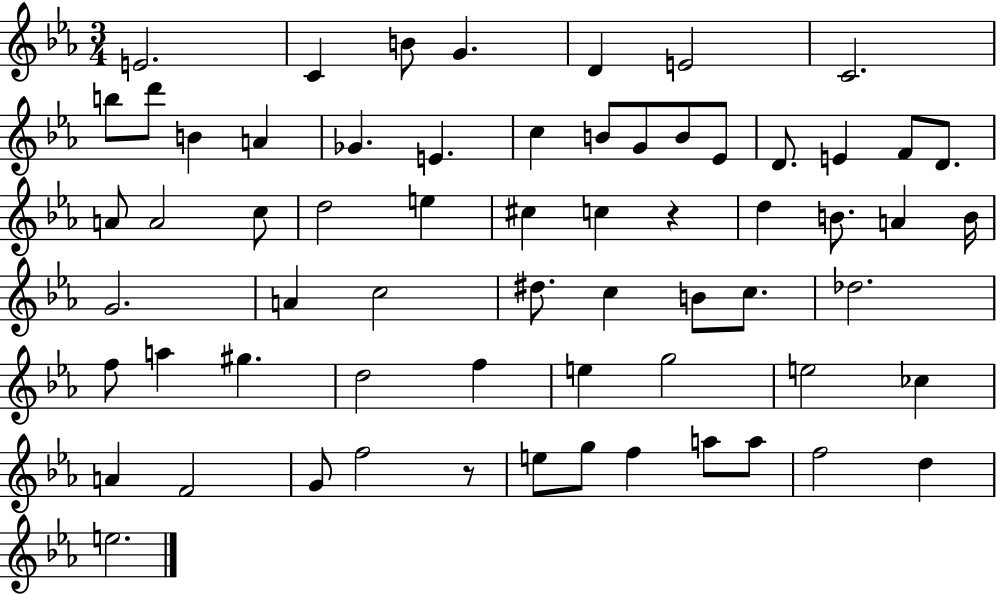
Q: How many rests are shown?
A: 2